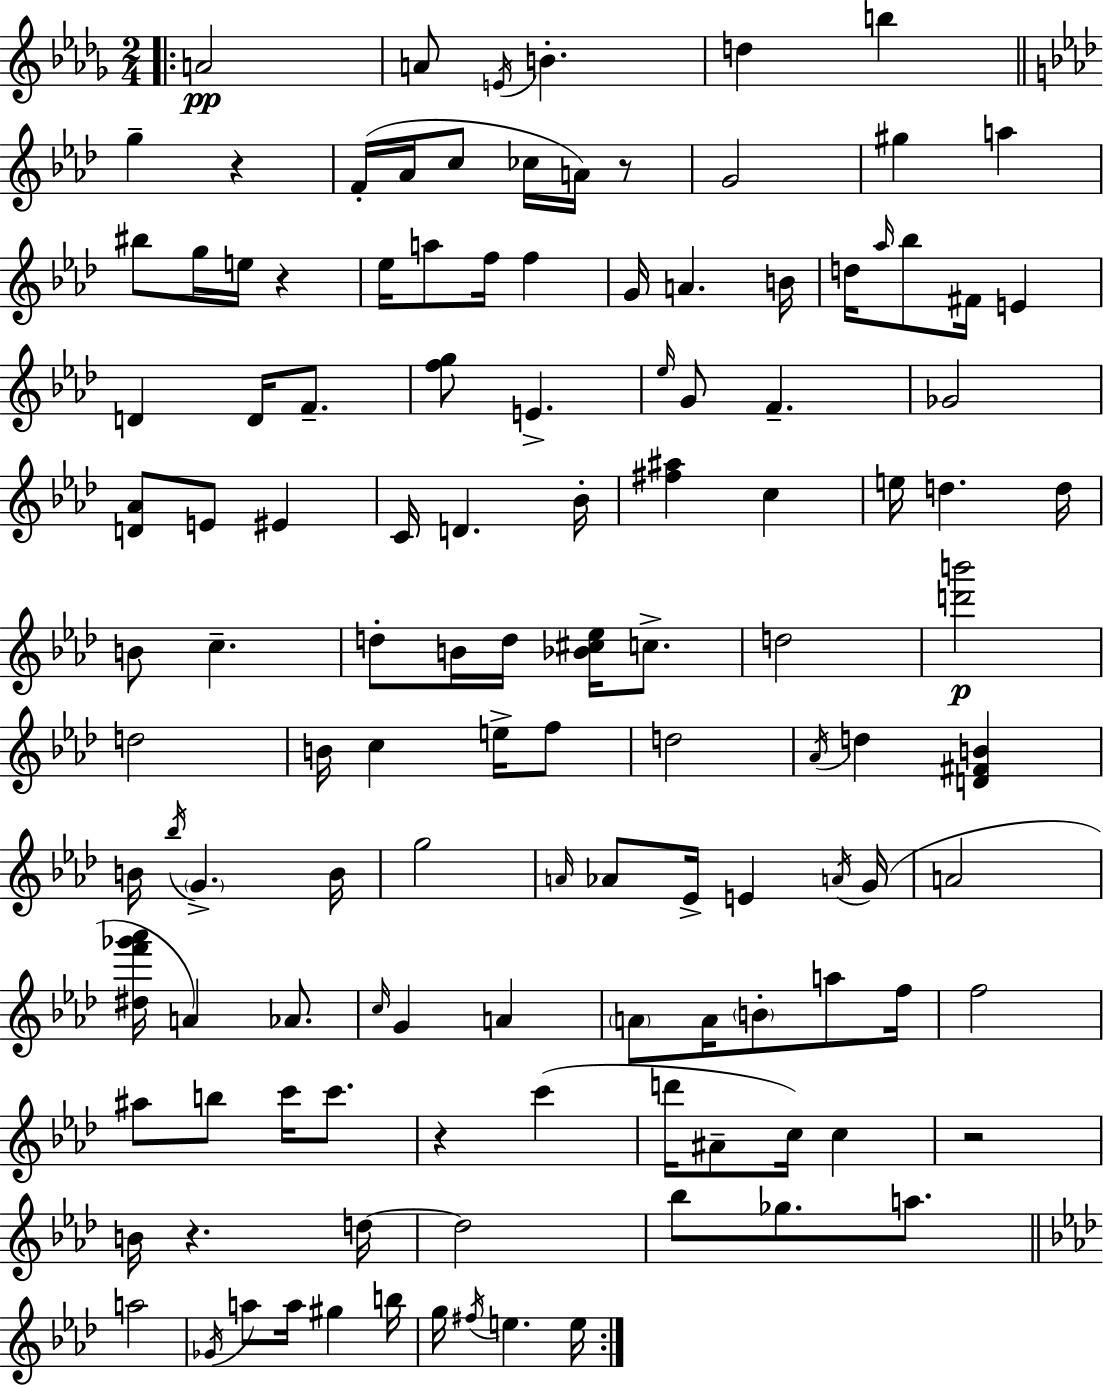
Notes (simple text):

A4/h A4/e {E4/s} B4/q. D5/q B5/q G5/q R/q F4/s Ab4/s C5/e Cb5/s A4/s R/e G4/h G#5/q A5/q B#5/e G5/s E5/s R/q Eb5/s A5/e F5/s F5/q G4/s A4/q. B4/s D5/s {Ab5/s} Bb5/e F#4/s E4/q D4/q D4/s F4/e. [F5,G5]/e E4/q. {Eb5/s} G4/e F4/q. Gb4/h [D4,Ab4]/e E4/e E#4/q C4/s D4/q. Bb4/s [F#5,A#5]/q C5/q E5/s D5/q. D5/s B4/e C5/q. D5/e B4/s D5/s [Bb4,C#5,Eb5]/s C5/e. D5/h [D6,B6]/h D5/h B4/s C5/q E5/s F5/e D5/h {Ab4/s} D5/q [D4,F#4,B4]/q B4/s {Bb5/s} G4/q. B4/s G5/h {A4/s} Ab4/e Eb4/s E4/q {A4/s} G4/s A4/h [D#5,F6,Gb6,Ab6]/s A4/q Ab4/e. {C5/s} G4/q A4/q A4/e A4/s B4/e A5/e F5/s F5/h A#5/e B5/e C6/s C6/e. R/q C6/q D6/s A#4/e C5/s C5/q R/h B4/s R/q. D5/s D5/h Bb5/e Gb5/e. A5/e. A5/h {Gb4/s} A5/e A5/s G#5/q B5/s G5/s {F#5/s} E5/q. E5/s